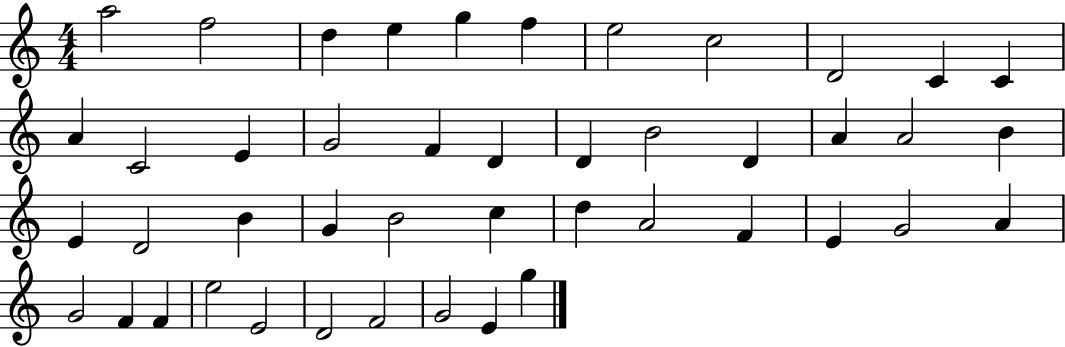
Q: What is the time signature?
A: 4/4